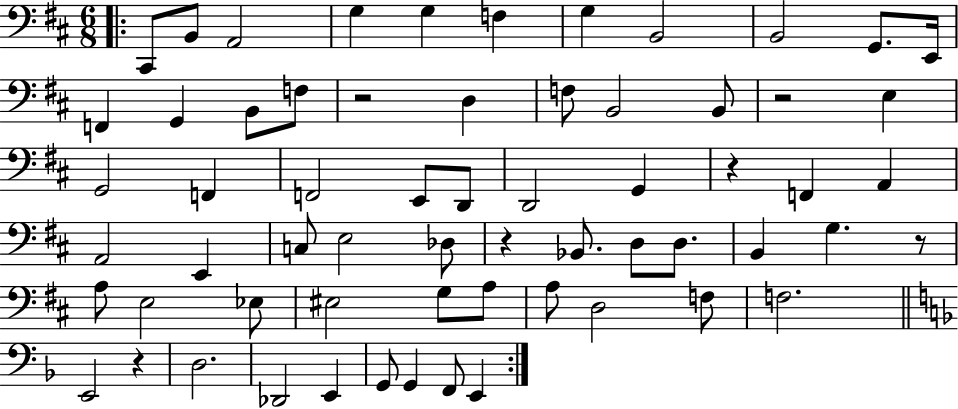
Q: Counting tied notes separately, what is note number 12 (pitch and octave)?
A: F2